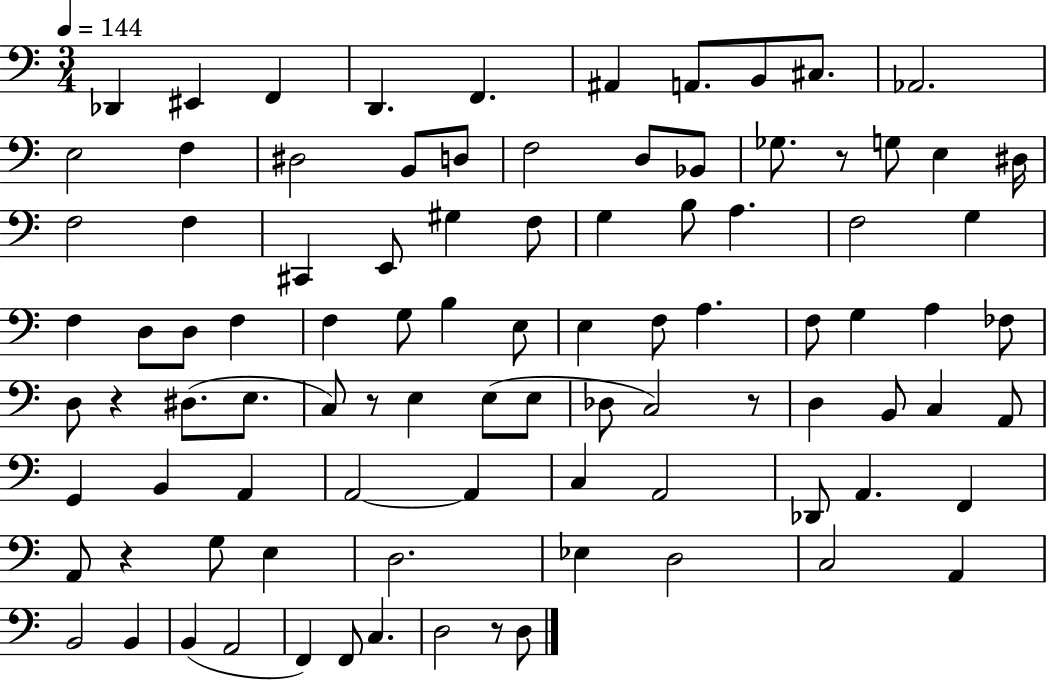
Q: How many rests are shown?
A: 6